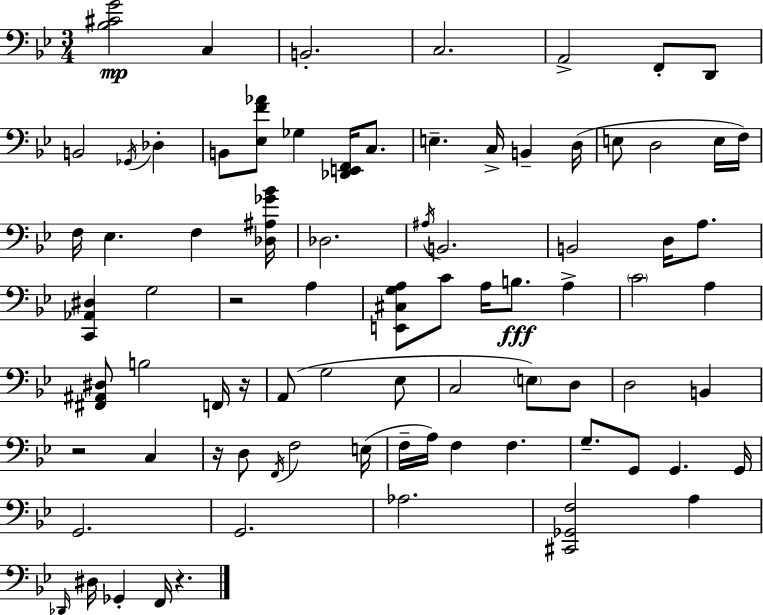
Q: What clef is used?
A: bass